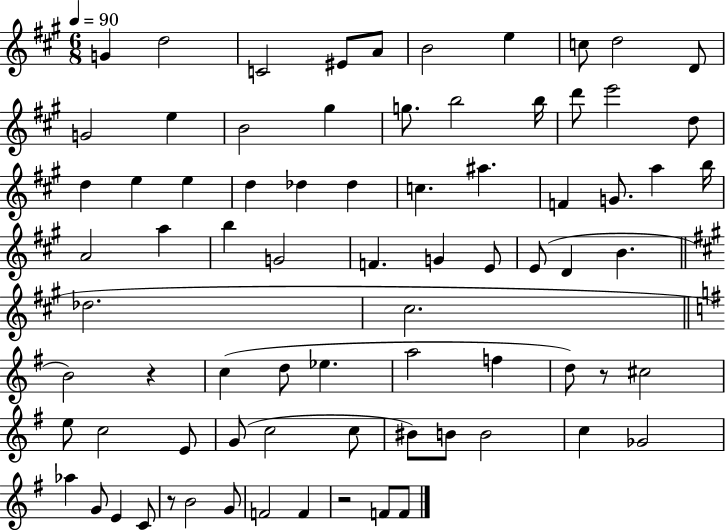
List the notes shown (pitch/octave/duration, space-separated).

G4/q D5/h C4/h E#4/e A4/e B4/h E5/q C5/e D5/h D4/e G4/h E5/q B4/h G#5/q G5/e. B5/h B5/s D6/e E6/h D5/e D5/q E5/q E5/q D5/q Db5/q Db5/q C5/q. A#5/q. F4/q G4/e. A5/q B5/s A4/h A5/q B5/q G4/h F4/q. G4/q E4/e E4/e D4/q B4/q. Db5/h. C#5/h. B4/h R/q C5/q D5/e Eb5/q. A5/h F5/q D5/e R/e C#5/h E5/e C5/h E4/e G4/e C5/h C5/e B#4/e B4/e B4/h C5/q Gb4/h Ab5/q G4/e E4/q C4/e R/e B4/h G4/e F4/h F4/q R/h F4/e F4/e